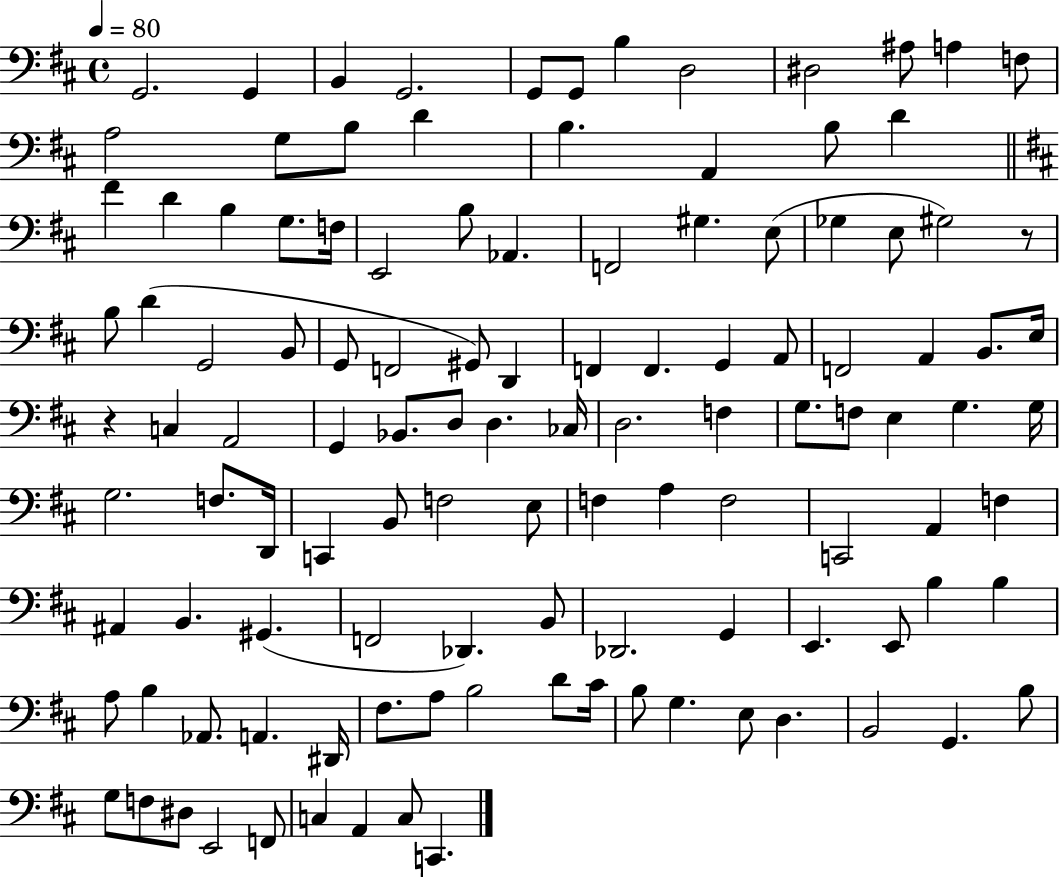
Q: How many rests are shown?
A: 2